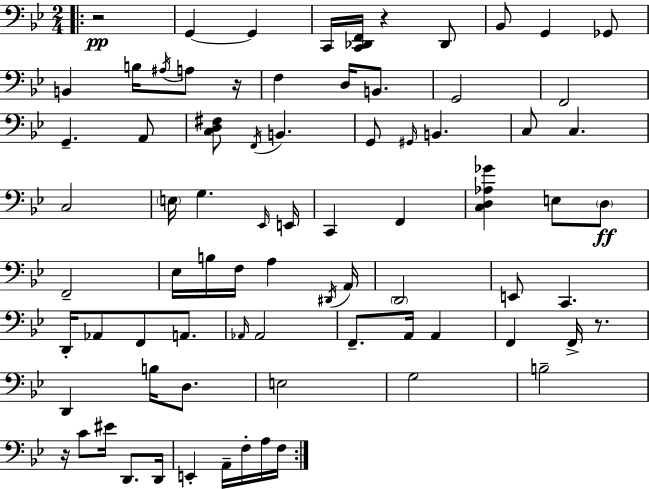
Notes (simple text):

R/h G2/q G2/q C2/s [C2,Db2,F2]/s R/q Db2/e Bb2/e G2/q Gb2/e B2/q B3/s {A#3/s} A3/e R/s F3/q D3/s B2/e. G2/h F2/h G2/q. A2/e [C3,D3,F#3]/e {F2/s} B2/q. G2/e {G#2/s} B2/q. C3/e C3/q. C3/h E3/s G3/q. {Eb2/s} E2/s C2/q F2/q [C3,D3,Ab3,Gb4]/q E3/e D3/e F2/h Eb3/s B3/s F3/s A3/q {D#2/s} A2/s D2/h E2/e C2/q. D2/s Ab2/e F2/e A2/e. {Ab2/s} Ab2/h F2/e. A2/s A2/q F2/q F2/s R/e. D2/q B3/s D3/e. E3/h G3/h B3/h R/s C4/e E#4/s D2/e. D2/s E2/q A2/s F3/s A3/s F3/s